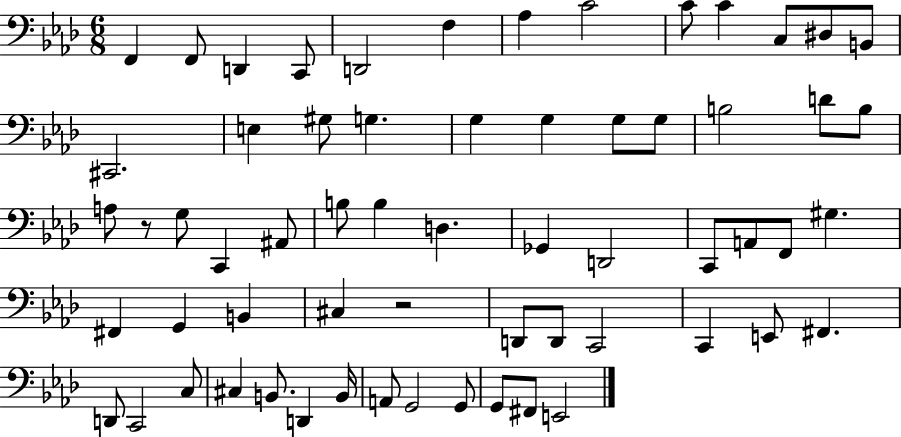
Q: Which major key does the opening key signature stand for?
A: Ab major